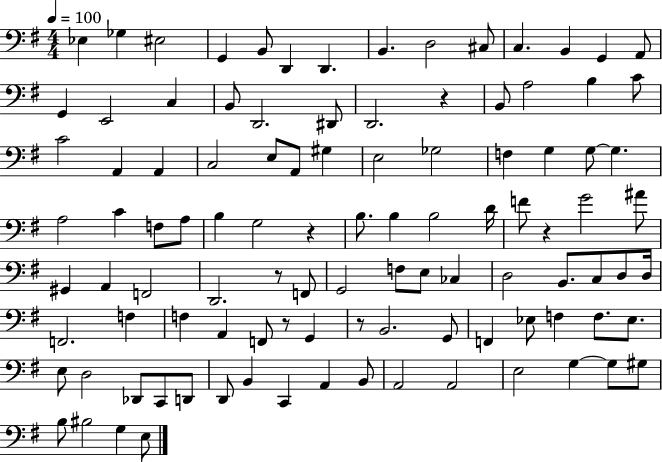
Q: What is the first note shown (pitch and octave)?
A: Eb3